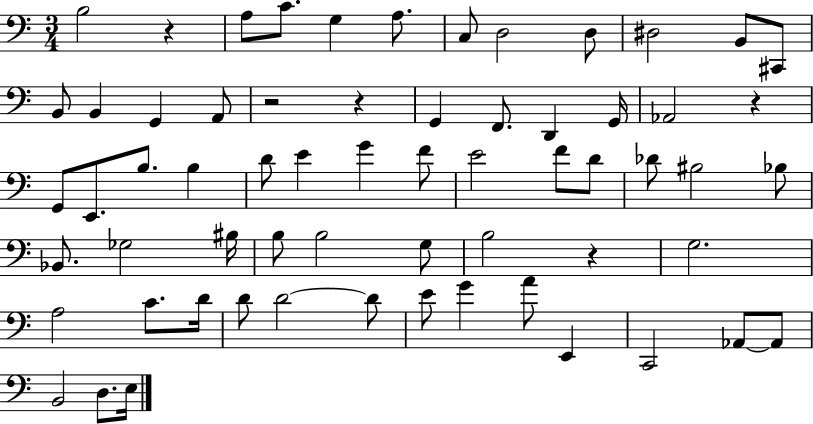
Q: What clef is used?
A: bass